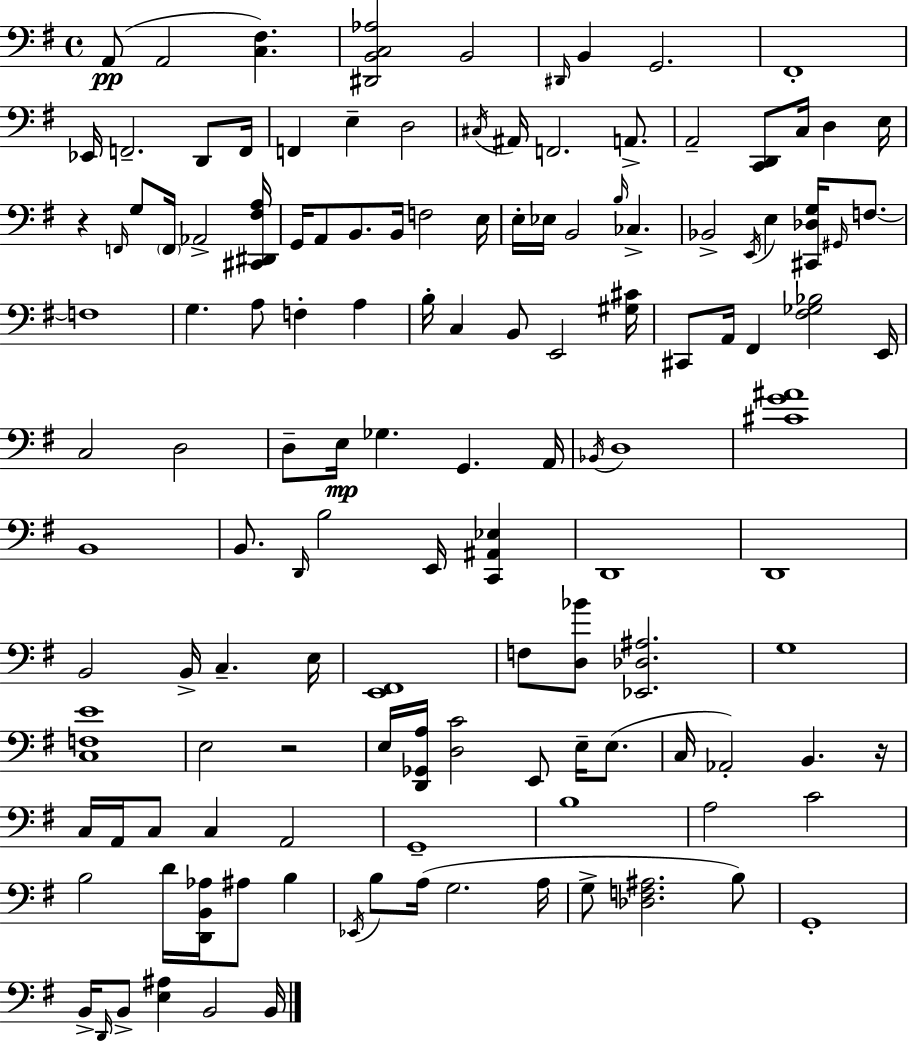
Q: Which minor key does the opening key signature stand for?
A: E minor